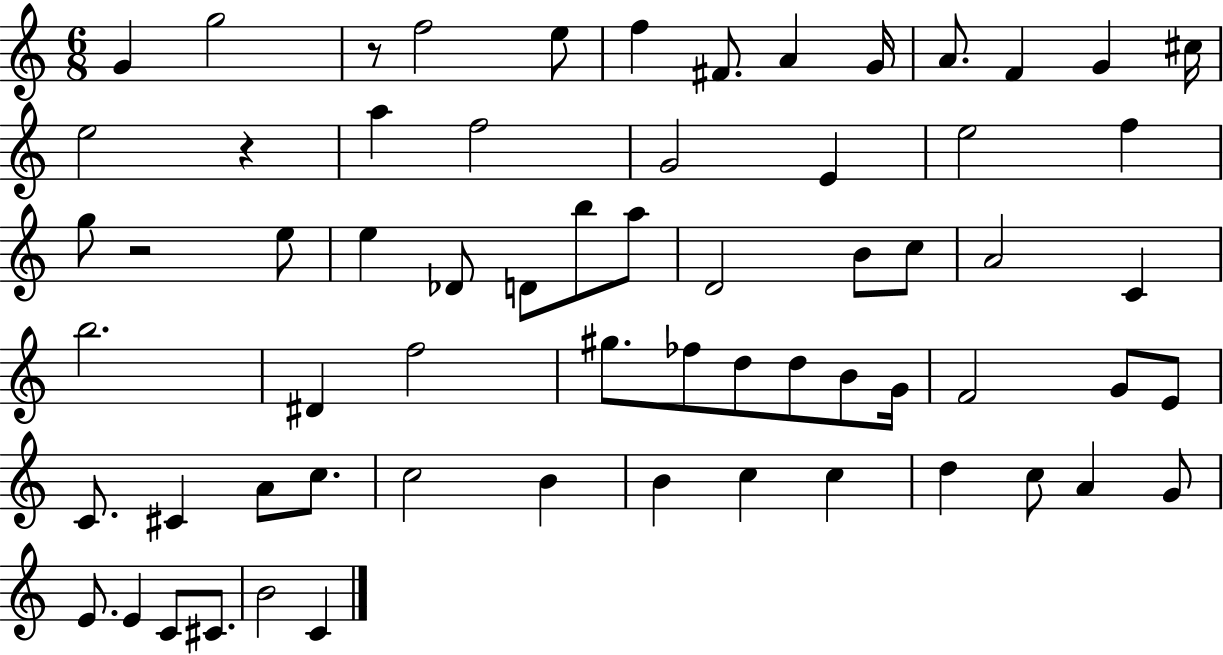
{
  \clef treble
  \numericTimeSignature
  \time 6/8
  \key c \major
  g'4 g''2 | r8 f''2 e''8 | f''4 fis'8. a'4 g'16 | a'8. f'4 g'4 cis''16 | \break e''2 r4 | a''4 f''2 | g'2 e'4 | e''2 f''4 | \break g''8 r2 e''8 | e''4 des'8 d'8 b''8 a''8 | d'2 b'8 c''8 | a'2 c'4 | \break b''2. | dis'4 f''2 | gis''8. fes''8 d''8 d''8 b'8 g'16 | f'2 g'8 e'8 | \break c'8. cis'4 a'8 c''8. | c''2 b'4 | b'4 c''4 c''4 | d''4 c''8 a'4 g'8 | \break e'8. e'4 c'8 cis'8. | b'2 c'4 | \bar "|."
}